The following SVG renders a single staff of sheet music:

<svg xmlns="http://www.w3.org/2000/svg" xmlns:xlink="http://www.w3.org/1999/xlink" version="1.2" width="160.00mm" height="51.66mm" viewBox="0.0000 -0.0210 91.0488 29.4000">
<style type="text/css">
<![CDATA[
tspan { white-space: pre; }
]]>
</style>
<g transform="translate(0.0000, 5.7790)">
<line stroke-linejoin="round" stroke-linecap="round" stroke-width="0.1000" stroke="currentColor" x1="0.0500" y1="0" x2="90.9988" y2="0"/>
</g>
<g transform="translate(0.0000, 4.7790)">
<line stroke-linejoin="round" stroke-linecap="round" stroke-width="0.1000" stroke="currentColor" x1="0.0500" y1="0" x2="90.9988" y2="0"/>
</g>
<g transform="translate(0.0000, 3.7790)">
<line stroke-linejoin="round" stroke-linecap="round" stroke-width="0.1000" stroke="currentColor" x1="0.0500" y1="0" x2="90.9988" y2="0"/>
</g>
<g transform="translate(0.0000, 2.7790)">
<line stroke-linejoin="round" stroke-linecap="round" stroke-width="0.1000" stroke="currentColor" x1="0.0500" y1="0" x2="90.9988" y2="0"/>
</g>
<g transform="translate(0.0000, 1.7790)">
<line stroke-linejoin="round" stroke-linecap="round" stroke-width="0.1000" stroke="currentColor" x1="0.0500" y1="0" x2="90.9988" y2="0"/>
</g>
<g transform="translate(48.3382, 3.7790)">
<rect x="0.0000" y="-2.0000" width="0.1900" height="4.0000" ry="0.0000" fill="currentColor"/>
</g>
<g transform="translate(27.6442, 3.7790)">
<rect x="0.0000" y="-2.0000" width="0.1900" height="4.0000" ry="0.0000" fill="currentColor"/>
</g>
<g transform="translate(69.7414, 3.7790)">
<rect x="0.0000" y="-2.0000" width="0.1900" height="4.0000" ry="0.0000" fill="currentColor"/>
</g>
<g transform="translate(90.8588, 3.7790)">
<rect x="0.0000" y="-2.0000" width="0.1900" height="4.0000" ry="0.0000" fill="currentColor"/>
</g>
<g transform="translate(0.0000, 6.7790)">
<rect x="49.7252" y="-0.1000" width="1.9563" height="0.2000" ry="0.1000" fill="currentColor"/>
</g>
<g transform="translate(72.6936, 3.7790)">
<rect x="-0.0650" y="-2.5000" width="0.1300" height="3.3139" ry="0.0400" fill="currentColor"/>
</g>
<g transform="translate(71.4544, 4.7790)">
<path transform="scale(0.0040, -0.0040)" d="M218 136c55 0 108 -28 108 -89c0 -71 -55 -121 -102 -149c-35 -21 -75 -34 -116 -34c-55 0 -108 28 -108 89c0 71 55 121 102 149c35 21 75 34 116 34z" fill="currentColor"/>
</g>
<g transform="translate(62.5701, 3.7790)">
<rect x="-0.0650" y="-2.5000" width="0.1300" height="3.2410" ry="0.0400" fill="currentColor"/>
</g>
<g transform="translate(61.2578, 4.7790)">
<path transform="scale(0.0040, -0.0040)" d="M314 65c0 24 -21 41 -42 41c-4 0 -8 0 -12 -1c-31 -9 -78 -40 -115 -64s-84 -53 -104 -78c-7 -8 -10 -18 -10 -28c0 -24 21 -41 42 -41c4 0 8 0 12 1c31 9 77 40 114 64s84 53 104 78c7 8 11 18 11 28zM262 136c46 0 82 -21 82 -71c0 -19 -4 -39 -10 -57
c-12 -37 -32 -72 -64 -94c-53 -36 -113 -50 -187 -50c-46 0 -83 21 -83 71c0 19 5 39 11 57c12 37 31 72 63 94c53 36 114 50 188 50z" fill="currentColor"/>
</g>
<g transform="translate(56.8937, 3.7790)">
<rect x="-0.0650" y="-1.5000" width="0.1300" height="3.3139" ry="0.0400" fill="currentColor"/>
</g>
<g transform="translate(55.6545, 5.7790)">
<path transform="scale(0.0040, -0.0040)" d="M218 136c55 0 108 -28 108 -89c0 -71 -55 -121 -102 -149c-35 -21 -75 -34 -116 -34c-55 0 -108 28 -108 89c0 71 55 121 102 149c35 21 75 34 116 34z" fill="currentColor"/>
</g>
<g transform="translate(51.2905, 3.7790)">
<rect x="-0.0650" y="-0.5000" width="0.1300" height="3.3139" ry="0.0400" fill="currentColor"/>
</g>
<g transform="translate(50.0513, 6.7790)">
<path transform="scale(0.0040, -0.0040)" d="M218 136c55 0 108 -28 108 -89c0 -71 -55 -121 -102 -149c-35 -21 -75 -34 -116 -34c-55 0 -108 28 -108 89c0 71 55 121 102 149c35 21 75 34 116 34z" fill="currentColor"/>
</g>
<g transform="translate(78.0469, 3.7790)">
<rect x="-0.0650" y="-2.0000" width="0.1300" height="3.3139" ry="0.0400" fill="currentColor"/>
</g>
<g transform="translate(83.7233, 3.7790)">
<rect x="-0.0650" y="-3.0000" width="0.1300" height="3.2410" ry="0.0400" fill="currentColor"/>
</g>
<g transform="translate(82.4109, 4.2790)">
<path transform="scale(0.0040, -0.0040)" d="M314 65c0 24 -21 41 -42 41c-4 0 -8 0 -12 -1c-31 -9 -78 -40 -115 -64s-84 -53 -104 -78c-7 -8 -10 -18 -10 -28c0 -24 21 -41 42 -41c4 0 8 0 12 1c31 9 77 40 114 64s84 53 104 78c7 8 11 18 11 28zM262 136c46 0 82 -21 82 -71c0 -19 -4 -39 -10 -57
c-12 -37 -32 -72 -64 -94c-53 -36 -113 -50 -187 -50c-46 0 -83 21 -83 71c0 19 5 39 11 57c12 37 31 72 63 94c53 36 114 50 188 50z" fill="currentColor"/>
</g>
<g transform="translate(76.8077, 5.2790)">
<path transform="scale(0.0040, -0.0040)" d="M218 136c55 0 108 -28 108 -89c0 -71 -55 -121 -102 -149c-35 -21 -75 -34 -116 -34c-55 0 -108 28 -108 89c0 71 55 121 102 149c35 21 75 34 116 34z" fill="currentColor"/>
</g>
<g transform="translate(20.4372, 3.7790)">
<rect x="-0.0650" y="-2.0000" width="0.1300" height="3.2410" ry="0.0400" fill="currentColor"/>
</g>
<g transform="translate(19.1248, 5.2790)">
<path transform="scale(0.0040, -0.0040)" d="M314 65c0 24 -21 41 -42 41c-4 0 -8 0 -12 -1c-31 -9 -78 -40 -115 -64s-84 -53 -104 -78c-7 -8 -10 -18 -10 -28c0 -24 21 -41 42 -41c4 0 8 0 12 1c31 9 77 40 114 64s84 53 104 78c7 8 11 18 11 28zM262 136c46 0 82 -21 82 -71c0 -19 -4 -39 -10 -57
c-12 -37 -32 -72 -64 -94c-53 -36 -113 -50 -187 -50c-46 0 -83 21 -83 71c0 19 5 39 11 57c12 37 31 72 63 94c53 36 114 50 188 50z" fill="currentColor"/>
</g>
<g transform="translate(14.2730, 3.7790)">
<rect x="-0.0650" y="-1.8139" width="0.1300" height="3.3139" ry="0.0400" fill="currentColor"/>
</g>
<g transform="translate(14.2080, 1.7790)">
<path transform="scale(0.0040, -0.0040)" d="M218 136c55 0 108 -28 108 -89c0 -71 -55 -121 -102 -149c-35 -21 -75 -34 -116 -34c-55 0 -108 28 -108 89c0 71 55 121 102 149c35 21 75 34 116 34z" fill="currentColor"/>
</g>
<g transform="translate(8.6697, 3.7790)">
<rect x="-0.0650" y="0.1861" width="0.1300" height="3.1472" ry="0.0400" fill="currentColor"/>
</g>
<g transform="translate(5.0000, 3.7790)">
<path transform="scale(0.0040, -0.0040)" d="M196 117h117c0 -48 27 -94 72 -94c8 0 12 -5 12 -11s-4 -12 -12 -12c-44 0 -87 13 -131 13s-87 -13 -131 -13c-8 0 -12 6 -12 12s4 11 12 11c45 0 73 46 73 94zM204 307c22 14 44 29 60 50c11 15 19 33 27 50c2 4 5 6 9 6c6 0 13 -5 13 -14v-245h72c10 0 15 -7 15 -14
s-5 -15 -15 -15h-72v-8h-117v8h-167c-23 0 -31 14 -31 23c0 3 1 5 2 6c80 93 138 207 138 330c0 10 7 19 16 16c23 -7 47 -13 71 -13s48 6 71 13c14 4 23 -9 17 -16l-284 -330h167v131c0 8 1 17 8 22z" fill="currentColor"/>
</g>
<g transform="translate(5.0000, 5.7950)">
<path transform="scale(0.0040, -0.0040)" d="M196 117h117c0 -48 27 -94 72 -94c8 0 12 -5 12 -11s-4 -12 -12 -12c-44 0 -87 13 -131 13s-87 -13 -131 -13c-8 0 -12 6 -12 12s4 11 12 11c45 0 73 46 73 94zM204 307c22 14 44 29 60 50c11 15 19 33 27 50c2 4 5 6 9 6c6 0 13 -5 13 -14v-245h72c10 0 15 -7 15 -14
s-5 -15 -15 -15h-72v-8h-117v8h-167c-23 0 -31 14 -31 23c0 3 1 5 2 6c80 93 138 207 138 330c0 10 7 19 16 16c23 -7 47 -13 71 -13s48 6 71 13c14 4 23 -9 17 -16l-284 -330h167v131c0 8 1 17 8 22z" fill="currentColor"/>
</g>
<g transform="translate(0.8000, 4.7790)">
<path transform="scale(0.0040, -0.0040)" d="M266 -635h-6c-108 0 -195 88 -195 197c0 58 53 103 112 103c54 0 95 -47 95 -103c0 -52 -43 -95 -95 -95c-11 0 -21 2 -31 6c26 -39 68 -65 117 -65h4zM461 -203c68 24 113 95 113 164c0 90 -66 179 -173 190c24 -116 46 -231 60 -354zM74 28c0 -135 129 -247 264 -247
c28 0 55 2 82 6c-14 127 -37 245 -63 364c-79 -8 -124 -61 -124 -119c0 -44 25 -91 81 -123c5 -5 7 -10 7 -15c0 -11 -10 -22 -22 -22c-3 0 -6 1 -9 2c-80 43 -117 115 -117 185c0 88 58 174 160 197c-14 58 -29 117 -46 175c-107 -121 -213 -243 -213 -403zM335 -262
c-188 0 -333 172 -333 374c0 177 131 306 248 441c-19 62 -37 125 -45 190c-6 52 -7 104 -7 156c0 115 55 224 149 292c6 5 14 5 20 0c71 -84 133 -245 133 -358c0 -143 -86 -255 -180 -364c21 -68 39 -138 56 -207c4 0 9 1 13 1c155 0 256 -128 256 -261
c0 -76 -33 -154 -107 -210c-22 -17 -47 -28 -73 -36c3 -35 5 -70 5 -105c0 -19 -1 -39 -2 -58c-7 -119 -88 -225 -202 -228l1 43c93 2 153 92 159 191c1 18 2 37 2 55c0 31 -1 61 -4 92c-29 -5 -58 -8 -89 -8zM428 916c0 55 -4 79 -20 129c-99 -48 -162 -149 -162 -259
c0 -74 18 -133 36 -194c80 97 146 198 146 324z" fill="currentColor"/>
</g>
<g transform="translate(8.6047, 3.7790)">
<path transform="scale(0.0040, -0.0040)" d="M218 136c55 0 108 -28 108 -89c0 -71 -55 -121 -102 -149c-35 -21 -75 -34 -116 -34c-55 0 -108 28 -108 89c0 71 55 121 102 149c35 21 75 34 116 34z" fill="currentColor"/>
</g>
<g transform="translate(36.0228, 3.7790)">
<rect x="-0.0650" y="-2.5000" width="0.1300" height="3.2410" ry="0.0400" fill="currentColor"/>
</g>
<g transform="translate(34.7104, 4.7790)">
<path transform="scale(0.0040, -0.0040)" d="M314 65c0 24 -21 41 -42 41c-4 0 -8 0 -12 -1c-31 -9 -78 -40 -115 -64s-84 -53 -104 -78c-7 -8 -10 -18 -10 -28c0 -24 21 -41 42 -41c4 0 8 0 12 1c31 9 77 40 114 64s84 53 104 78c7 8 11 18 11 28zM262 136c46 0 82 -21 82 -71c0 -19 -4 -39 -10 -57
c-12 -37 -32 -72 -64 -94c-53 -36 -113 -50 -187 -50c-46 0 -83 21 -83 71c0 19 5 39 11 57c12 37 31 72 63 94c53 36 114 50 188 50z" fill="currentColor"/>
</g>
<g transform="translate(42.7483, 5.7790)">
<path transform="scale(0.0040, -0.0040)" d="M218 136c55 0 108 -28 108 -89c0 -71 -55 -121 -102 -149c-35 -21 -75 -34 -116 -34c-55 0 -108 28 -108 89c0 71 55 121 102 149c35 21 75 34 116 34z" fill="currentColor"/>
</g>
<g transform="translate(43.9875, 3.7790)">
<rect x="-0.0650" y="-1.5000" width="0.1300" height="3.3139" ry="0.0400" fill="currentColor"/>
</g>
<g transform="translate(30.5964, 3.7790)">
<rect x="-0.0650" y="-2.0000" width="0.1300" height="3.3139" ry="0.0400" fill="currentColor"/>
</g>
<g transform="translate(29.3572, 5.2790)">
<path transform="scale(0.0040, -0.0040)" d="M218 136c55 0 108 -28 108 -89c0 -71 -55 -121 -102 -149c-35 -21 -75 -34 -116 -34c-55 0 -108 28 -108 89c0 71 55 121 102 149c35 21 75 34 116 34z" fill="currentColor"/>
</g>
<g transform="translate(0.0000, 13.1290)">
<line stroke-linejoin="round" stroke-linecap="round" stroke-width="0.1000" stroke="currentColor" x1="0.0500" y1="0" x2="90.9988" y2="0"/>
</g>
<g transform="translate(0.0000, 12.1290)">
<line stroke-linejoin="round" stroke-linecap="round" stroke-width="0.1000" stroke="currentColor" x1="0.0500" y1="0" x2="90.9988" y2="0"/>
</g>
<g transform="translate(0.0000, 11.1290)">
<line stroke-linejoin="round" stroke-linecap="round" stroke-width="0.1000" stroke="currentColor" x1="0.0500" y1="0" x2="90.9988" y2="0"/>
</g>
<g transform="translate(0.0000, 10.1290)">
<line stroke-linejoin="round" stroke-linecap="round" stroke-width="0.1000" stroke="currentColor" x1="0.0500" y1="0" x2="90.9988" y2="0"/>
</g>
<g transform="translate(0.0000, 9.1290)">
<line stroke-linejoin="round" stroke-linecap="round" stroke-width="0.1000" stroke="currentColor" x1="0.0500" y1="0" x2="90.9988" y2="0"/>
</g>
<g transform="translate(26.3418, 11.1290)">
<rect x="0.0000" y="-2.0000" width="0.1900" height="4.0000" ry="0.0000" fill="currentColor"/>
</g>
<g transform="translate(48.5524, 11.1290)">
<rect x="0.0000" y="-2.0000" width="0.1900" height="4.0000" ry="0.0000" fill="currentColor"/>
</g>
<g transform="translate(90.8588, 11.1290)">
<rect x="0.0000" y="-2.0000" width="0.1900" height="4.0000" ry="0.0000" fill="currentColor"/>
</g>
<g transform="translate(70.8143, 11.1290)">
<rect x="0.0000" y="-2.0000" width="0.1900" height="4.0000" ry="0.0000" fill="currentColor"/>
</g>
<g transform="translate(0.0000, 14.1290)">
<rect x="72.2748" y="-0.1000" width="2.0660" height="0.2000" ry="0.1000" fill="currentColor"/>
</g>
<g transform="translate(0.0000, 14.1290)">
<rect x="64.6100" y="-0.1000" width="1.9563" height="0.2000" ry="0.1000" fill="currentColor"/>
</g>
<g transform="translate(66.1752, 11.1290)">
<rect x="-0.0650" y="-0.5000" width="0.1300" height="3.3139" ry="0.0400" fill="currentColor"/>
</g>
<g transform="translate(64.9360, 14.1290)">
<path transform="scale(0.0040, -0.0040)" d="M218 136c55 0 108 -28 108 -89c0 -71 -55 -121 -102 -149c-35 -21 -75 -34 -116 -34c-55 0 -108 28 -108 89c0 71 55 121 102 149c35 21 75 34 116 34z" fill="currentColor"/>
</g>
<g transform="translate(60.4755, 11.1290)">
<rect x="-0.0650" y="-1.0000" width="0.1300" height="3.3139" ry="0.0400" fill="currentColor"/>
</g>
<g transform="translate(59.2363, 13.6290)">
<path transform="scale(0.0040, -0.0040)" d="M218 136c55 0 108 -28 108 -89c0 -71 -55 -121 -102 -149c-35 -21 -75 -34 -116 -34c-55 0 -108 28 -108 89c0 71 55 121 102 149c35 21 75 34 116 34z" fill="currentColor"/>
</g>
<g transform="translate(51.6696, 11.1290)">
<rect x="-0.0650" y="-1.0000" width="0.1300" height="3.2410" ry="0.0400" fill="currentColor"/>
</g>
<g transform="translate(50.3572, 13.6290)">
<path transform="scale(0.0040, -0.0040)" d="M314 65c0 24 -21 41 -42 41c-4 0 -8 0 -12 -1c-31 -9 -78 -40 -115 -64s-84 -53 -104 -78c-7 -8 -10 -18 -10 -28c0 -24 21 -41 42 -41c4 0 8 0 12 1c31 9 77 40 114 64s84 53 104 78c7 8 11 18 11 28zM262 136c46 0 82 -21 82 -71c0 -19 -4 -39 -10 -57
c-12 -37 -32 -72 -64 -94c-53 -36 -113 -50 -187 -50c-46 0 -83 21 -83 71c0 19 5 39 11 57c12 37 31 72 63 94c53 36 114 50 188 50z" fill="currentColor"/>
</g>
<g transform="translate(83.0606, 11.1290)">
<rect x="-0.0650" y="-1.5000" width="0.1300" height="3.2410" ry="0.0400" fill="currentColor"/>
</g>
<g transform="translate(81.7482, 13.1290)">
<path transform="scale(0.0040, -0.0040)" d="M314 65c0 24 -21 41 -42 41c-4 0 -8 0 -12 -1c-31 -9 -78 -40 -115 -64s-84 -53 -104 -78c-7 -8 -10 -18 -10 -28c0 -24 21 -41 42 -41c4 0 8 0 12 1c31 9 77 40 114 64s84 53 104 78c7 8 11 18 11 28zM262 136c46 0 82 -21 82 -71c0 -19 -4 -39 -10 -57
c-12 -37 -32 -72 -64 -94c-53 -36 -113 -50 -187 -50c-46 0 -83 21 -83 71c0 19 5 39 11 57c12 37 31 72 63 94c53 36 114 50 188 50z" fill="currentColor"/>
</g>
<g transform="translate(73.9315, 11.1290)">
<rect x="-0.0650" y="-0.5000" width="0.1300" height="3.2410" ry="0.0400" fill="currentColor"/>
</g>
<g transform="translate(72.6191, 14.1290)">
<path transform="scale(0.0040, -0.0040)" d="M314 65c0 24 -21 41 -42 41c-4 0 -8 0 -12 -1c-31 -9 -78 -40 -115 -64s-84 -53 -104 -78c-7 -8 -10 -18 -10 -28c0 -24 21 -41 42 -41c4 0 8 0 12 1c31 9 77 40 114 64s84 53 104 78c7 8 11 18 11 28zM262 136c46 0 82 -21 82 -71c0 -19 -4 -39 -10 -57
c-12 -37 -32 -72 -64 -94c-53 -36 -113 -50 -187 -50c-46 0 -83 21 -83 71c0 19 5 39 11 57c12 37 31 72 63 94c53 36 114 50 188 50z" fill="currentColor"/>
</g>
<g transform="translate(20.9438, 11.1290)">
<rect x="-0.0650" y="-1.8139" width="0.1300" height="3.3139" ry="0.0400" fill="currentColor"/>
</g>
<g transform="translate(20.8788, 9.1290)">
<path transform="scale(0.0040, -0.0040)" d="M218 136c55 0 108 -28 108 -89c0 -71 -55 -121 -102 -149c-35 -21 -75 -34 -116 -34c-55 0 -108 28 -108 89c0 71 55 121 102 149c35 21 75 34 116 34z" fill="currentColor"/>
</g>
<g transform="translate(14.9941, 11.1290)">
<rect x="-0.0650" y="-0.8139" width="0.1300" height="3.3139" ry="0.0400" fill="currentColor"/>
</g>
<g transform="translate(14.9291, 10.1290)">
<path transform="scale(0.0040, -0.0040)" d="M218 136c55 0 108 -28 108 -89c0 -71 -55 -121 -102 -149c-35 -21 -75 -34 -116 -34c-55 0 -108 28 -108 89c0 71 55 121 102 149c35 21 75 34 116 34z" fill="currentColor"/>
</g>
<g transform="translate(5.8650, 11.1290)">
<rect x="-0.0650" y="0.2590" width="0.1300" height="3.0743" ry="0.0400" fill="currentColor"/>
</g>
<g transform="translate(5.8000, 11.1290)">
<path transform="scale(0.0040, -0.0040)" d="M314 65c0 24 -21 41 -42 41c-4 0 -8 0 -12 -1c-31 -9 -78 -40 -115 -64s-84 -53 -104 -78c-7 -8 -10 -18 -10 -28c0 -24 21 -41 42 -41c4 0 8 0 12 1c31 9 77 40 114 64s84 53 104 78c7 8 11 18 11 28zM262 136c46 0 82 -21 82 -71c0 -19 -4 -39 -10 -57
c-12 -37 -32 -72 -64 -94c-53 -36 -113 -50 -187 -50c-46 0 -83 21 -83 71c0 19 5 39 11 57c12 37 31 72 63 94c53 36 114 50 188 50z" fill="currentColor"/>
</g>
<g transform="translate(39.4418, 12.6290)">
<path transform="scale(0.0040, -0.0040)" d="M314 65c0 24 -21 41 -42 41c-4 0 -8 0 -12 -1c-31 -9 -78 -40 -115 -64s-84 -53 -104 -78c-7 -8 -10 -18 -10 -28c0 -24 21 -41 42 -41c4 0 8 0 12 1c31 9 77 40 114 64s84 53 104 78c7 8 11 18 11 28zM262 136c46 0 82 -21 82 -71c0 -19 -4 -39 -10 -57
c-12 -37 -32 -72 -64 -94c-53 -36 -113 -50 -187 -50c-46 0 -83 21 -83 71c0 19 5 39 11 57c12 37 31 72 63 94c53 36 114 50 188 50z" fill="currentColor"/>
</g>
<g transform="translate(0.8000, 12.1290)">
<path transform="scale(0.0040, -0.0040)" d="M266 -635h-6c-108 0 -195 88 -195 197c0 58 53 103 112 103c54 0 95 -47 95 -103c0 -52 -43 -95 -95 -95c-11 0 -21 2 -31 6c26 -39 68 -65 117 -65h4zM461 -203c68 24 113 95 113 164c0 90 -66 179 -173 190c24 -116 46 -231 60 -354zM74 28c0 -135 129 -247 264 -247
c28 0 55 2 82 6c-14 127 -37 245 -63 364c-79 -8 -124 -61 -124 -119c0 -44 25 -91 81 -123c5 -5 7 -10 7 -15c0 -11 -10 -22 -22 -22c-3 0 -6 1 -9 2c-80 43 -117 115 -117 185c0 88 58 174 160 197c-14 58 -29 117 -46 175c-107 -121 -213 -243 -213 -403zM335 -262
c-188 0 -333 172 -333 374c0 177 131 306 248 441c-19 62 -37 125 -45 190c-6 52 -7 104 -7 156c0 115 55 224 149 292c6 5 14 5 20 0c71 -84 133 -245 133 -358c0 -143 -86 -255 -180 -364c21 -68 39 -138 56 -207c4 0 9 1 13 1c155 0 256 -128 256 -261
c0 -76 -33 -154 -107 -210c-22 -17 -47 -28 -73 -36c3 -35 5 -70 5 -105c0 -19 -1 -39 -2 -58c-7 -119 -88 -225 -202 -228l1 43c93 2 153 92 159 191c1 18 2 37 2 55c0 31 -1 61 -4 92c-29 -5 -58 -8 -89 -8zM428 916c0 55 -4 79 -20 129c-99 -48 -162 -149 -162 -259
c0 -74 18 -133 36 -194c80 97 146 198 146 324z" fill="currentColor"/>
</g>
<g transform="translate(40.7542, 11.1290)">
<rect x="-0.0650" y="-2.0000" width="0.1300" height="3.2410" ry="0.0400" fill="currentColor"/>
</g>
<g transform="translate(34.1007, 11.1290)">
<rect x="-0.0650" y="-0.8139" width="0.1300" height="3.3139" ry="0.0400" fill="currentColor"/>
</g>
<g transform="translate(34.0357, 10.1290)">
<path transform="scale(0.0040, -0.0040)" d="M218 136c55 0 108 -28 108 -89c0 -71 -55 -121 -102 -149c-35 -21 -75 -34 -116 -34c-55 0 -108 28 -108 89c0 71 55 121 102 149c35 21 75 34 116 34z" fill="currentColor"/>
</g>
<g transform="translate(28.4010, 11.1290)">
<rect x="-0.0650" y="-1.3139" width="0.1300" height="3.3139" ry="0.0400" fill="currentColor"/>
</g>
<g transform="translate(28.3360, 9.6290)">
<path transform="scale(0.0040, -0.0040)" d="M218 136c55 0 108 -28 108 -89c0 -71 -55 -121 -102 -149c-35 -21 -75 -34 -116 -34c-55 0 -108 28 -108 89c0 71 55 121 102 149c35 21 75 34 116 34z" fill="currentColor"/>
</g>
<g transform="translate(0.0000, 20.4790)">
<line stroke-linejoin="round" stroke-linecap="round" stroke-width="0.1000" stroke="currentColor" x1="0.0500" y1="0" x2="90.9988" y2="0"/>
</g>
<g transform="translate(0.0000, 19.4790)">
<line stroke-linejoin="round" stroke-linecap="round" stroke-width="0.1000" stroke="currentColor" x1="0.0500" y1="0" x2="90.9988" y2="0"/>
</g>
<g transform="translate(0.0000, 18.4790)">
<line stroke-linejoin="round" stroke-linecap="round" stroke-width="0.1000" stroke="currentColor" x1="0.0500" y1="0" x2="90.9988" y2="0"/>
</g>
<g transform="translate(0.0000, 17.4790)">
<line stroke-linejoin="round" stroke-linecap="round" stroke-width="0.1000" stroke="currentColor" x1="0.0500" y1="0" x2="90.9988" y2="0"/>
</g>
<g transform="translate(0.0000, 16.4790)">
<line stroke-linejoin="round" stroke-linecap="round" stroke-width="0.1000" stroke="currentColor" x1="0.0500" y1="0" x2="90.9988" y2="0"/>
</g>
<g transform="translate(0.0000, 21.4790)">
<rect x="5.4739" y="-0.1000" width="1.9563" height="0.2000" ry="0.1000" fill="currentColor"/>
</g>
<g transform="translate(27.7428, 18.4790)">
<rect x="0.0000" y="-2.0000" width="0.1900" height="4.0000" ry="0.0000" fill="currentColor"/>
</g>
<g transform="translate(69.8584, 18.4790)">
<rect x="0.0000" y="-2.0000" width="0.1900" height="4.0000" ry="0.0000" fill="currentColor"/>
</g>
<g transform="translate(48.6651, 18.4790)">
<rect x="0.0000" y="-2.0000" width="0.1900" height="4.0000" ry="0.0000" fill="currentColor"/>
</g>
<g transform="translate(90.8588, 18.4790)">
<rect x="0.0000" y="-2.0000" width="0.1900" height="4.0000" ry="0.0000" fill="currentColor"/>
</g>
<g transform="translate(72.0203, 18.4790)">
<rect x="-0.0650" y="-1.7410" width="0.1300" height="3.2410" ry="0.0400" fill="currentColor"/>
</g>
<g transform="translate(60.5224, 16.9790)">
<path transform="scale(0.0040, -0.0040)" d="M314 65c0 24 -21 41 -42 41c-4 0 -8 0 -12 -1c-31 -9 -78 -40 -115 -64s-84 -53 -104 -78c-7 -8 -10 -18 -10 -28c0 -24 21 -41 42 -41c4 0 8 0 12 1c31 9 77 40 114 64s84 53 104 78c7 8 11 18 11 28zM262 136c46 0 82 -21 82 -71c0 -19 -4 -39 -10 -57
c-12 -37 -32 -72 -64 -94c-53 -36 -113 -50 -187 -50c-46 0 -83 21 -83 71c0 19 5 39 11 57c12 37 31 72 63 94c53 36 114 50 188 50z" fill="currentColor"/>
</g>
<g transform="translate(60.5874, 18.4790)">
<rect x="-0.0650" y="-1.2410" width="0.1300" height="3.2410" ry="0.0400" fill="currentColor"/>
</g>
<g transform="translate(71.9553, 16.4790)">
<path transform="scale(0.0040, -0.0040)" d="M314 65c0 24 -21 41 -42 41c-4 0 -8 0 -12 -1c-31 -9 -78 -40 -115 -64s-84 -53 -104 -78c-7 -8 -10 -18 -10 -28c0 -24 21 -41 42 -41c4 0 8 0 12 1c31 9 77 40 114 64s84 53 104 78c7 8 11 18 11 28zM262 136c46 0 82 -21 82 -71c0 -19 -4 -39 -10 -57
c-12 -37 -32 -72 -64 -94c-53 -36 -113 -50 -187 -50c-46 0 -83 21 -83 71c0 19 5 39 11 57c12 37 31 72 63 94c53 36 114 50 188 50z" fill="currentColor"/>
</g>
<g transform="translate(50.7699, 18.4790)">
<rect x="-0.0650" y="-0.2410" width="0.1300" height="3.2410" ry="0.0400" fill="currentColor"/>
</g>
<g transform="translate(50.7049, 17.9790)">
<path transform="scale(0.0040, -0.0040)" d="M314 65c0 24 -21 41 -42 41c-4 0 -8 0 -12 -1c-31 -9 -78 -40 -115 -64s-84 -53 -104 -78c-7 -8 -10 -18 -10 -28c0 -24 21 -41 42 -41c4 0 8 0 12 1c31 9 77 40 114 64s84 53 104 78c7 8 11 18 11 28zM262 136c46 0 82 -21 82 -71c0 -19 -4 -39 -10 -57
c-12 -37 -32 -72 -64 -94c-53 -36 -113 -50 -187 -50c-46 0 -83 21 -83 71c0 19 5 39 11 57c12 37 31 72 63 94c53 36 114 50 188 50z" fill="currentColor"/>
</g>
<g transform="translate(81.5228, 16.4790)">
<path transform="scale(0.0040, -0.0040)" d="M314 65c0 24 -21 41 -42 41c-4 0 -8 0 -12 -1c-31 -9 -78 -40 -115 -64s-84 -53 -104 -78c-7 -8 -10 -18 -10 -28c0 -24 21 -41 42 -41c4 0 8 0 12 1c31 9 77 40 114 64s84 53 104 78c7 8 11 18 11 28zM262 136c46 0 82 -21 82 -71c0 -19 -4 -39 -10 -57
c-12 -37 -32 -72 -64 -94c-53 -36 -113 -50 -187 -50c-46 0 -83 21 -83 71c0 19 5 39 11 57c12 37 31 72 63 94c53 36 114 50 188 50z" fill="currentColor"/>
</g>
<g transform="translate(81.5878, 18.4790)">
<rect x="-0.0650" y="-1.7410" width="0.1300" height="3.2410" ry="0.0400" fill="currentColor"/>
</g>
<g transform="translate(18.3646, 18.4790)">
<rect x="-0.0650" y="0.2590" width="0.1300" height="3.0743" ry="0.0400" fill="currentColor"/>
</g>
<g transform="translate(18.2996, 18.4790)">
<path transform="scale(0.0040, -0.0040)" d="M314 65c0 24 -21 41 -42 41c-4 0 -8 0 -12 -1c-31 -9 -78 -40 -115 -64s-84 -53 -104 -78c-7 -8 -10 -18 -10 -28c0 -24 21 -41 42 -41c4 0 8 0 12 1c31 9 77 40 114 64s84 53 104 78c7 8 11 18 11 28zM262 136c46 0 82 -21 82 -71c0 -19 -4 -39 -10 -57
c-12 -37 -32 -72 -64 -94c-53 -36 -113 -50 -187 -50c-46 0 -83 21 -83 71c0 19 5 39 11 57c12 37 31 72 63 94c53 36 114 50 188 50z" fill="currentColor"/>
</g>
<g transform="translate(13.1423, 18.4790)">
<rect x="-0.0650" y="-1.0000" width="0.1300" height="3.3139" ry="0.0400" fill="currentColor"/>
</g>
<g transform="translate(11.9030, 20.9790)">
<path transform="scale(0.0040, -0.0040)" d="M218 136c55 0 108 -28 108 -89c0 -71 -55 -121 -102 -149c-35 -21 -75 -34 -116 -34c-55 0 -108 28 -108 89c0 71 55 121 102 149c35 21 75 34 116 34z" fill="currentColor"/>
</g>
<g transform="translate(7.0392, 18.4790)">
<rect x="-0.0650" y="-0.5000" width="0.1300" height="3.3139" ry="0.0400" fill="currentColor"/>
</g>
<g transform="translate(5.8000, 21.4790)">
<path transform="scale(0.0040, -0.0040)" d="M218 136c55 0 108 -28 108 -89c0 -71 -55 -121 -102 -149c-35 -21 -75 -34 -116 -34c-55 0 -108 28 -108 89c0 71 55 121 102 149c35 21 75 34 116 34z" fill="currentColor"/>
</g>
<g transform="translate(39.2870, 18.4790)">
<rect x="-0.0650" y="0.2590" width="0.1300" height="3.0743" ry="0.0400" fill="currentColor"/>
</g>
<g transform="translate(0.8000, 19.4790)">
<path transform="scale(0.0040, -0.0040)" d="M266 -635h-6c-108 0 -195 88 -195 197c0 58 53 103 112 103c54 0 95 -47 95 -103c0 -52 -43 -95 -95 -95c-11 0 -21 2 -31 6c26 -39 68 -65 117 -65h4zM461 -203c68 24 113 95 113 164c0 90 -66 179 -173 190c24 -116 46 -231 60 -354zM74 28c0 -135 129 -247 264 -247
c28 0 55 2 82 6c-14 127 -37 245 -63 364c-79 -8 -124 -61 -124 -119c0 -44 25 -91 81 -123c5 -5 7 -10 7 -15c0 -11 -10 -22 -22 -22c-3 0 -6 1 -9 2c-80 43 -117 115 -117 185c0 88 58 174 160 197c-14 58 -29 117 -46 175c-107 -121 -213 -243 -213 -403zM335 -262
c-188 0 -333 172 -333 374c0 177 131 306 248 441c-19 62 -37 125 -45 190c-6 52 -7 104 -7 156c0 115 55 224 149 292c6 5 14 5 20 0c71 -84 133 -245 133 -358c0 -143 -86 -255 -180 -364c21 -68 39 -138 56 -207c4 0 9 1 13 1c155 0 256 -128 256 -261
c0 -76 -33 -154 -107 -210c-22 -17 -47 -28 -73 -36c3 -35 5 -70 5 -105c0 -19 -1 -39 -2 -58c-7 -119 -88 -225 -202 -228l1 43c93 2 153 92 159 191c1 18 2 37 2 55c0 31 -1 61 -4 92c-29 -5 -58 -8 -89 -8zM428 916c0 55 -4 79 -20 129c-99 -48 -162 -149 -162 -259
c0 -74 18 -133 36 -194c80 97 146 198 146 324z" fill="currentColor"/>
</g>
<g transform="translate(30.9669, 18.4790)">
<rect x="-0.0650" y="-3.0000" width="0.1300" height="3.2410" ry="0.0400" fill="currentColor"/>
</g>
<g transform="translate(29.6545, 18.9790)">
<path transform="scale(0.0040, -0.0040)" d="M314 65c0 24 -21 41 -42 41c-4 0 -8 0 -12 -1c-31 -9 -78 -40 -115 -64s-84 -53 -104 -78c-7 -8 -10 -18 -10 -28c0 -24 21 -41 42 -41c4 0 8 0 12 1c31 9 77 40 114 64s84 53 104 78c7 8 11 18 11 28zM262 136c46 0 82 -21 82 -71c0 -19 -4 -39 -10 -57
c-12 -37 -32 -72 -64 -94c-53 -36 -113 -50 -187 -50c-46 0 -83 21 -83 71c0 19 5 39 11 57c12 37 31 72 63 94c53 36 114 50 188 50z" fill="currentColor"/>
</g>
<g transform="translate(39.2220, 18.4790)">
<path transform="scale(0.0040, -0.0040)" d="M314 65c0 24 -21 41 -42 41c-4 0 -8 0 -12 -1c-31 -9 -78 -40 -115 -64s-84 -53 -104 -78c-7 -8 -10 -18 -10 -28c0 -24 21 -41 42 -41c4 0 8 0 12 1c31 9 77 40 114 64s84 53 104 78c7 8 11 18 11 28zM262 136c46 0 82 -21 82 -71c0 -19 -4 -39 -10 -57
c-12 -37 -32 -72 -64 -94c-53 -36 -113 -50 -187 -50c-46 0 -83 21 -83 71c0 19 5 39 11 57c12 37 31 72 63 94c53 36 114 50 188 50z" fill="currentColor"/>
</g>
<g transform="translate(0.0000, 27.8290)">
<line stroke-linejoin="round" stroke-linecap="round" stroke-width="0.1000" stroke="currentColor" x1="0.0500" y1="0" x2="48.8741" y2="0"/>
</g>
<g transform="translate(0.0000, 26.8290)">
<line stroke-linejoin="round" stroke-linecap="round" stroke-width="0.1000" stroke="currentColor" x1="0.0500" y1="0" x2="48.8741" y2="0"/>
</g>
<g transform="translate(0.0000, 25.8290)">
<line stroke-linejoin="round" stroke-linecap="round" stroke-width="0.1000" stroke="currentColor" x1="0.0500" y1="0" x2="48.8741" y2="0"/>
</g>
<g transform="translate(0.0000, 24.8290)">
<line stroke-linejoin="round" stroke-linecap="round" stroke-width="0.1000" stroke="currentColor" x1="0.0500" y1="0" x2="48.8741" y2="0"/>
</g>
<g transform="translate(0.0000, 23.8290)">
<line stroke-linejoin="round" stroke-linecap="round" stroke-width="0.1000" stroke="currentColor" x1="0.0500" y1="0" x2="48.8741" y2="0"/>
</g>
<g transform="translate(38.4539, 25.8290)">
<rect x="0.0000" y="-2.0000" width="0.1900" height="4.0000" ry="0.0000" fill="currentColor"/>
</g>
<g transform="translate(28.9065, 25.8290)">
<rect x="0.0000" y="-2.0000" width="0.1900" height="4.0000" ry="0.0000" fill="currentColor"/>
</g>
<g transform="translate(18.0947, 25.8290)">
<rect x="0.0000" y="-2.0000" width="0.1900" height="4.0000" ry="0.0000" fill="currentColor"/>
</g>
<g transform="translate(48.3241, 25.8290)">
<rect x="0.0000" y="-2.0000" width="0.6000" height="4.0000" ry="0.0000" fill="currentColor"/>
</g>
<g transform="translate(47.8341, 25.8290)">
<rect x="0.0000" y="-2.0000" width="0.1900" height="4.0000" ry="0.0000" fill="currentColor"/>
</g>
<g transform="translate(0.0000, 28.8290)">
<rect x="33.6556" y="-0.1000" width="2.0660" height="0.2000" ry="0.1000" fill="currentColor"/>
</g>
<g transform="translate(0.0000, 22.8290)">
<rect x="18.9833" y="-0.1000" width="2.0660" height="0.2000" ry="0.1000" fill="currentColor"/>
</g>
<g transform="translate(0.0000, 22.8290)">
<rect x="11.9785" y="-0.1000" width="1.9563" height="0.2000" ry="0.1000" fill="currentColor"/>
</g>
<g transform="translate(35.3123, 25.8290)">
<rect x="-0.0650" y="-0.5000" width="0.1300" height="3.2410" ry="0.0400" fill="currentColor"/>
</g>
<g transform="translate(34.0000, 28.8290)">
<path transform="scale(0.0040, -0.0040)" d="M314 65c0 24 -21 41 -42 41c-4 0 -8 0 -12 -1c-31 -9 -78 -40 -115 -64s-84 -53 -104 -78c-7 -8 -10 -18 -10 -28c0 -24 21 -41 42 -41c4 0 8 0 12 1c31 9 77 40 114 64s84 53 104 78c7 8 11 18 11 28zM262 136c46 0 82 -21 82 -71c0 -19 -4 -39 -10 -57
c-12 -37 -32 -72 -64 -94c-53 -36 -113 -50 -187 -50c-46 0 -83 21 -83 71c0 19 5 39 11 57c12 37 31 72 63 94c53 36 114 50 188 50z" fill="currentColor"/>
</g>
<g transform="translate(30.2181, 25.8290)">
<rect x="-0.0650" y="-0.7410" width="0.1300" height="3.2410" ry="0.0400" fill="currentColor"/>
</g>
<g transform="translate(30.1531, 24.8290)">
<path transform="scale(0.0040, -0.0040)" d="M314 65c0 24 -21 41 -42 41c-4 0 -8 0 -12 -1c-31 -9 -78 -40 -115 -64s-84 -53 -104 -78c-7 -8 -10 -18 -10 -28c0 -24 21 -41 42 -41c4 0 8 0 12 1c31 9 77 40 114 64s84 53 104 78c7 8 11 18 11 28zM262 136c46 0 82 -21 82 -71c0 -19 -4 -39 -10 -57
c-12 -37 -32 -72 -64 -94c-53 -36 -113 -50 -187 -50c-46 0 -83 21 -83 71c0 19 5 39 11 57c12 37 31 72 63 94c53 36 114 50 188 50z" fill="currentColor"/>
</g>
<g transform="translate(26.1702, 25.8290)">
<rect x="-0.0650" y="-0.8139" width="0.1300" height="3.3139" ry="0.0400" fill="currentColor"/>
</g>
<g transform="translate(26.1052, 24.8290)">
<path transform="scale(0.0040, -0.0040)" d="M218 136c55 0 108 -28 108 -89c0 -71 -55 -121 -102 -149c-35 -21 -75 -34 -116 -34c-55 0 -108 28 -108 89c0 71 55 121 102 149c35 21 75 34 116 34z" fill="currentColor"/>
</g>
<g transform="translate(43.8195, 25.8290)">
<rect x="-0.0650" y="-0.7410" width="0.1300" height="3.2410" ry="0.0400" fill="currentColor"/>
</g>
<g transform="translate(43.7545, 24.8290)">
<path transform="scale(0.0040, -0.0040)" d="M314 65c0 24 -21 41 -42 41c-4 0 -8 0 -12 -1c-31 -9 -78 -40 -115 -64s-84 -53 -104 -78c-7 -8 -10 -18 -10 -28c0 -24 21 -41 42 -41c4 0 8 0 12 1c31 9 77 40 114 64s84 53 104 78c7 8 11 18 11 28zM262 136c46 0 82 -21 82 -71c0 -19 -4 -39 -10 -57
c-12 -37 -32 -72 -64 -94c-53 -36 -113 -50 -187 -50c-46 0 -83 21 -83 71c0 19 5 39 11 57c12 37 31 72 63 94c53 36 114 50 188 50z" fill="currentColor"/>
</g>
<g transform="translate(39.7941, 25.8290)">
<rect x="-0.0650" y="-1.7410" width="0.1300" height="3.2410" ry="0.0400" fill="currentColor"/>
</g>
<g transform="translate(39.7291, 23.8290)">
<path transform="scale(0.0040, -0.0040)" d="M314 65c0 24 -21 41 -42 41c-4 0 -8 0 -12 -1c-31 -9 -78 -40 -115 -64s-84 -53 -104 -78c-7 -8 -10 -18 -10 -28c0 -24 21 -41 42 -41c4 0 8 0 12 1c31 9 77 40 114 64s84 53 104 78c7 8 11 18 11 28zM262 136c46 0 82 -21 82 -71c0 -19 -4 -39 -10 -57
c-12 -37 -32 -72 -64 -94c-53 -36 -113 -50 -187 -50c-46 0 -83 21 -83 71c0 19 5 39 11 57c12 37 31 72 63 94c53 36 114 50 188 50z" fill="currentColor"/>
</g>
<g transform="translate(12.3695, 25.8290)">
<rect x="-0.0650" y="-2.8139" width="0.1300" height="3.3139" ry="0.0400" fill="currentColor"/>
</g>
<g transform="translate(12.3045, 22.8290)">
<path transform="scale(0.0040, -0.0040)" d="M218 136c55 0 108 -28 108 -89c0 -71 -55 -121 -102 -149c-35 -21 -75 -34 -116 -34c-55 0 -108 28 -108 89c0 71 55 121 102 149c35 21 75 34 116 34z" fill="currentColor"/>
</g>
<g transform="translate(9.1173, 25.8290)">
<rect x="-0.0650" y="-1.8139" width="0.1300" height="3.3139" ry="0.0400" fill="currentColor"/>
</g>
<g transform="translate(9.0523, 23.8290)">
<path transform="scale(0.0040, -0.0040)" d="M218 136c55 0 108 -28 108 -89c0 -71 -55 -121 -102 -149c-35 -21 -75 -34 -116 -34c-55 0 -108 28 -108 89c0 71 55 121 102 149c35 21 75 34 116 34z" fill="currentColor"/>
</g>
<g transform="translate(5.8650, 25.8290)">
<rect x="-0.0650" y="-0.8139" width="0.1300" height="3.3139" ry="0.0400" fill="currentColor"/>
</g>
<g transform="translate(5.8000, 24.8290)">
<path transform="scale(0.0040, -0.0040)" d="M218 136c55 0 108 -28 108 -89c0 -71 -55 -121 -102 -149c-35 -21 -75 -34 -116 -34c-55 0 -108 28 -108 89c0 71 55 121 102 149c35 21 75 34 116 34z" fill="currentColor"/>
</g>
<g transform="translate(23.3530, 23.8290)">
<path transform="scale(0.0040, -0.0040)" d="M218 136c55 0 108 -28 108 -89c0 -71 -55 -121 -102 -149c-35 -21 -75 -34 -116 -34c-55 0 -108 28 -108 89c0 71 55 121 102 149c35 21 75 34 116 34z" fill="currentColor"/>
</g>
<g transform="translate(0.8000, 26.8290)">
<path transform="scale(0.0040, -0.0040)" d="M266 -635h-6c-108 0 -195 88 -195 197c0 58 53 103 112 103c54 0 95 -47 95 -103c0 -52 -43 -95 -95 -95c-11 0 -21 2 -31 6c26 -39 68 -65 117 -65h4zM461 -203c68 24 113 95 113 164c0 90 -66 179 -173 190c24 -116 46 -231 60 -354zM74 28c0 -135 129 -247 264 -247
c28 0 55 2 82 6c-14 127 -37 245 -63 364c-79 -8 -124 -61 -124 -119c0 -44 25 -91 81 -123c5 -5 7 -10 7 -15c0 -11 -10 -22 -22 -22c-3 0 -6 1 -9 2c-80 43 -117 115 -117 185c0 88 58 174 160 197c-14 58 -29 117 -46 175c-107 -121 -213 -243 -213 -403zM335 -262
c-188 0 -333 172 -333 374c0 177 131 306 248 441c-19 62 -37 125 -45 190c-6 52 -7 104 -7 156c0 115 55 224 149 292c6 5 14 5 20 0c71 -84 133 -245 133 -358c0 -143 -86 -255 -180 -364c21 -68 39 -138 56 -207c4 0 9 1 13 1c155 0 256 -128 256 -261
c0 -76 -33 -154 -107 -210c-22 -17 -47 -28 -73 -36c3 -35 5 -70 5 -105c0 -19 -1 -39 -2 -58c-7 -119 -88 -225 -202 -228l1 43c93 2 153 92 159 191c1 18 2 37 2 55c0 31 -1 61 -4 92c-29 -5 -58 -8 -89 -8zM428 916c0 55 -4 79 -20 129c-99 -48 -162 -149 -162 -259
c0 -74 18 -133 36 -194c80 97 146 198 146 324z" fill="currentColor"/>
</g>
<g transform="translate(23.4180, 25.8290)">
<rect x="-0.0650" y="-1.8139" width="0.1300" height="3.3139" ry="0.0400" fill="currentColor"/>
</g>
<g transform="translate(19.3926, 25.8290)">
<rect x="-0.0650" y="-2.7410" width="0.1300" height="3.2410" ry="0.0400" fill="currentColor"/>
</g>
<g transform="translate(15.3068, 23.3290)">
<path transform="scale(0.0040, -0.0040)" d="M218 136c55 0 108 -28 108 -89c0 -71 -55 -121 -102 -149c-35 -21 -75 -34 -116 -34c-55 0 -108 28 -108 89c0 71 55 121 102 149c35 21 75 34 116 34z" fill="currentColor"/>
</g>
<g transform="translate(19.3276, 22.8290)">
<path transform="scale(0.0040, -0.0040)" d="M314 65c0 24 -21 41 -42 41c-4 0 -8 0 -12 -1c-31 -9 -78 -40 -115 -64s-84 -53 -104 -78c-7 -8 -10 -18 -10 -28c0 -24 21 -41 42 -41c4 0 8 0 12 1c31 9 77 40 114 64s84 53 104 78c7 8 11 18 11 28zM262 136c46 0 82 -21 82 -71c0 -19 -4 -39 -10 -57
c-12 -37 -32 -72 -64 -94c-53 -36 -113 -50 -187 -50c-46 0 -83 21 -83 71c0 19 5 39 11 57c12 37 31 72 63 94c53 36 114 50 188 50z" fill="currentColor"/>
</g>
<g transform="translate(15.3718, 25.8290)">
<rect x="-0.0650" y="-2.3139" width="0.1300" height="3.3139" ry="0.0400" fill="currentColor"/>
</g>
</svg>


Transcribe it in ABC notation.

X:1
T:
M:4/4
L:1/8
K:C
B2 f2 F4 | F2 G4 E2 | C2 E2 G4 | G2 F2 A4 |
B4 d2 f2 | e2 d2 F4 | D4 D2 C2 | C4 E4 |
C2 D2 B4 | A4 B4 | c4 e4 | f4 f4 |
d2 f2 a2 g2 | a4 f2 d2 | d4 C4 | f4 d4 |]